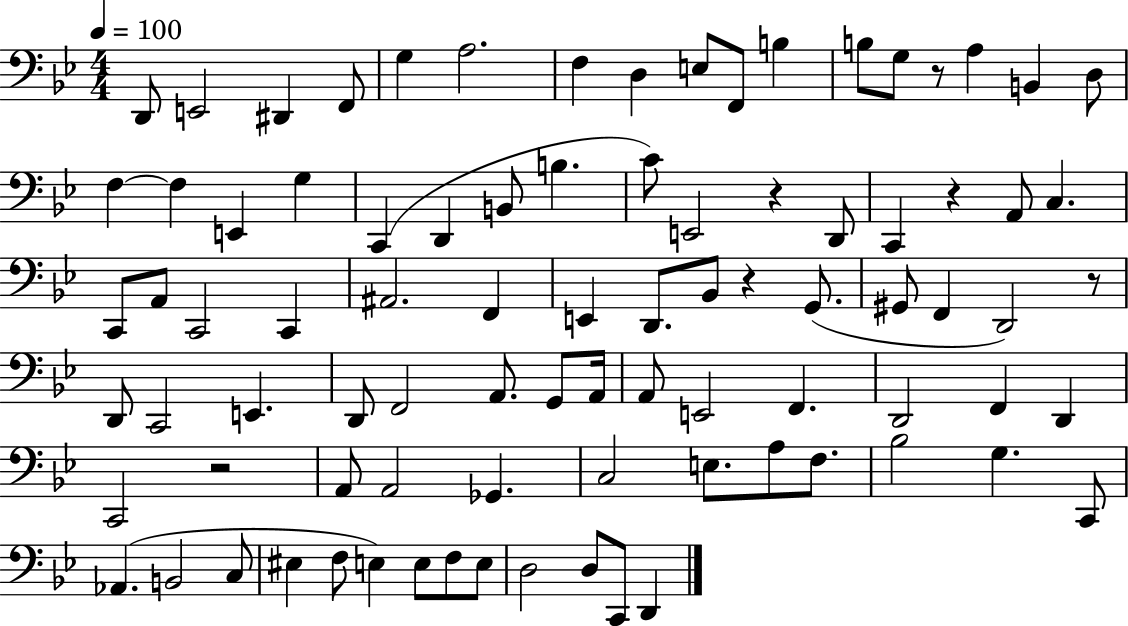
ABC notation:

X:1
T:
M:4/4
L:1/8
Q:1/4=100
K:Bb clef=bass
D,, =E,,4 ^D,,2 F,, | G,2 A,6 | F,2 D,2 =E, F,, =B,2 | =B, G, z A,2 =B,,2 D, |
F,2- F,2 =E,,2 G,2 | (C,,2 D,,2 =B,, =B,3 | C) =E,,4 z2 D,, | C,,2 z2 A,, C,3 |
C,, A,, C,,4 C,,2 | ^A,,6 F,,2 | =E,,2 D,,3/2 B,, z2 (G,,3/2 | ^G,, F,,2 D,,4) z |
D,, C,,4 =E,,3 | D,, F,,4 A,,3/2 G,, A,,/2 | A,, =E,,4 F,,3 | D,,4 F,,2 D,,2 |
C,,4 z4 | A,, A,,4 _G,,3 | C,4 =E,3/2 A, F,3/2 | B,4 G,3 C,, |
(_A,,3 =B,,4 C, | ^E,2 F, =E,2) =E, F, =E, | D,4 D, C,, D,,2 |]